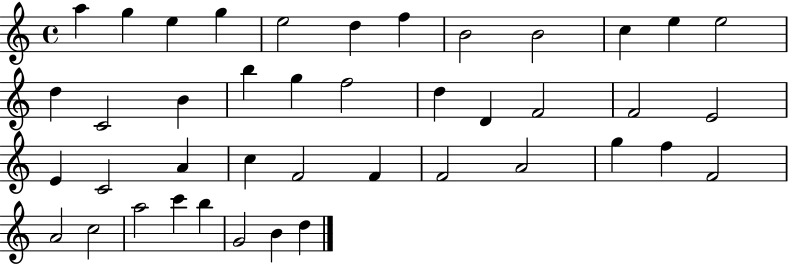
X:1
T:
M:C
L:1/8
K:C
a2 g2 e2 g2 | e4 d2 f2 | B4 B4 | c2 e2 e4 |
d2 C4 B2 | b2 g2 f4 | d2 D2 F4 | F4 E4 |
E2 C4 A2 | c2 F4 F2 | F4 A4 | g2 f2 F4 |
A4 c4 | a4 c'2 b2 | G4 B2 d2 |]